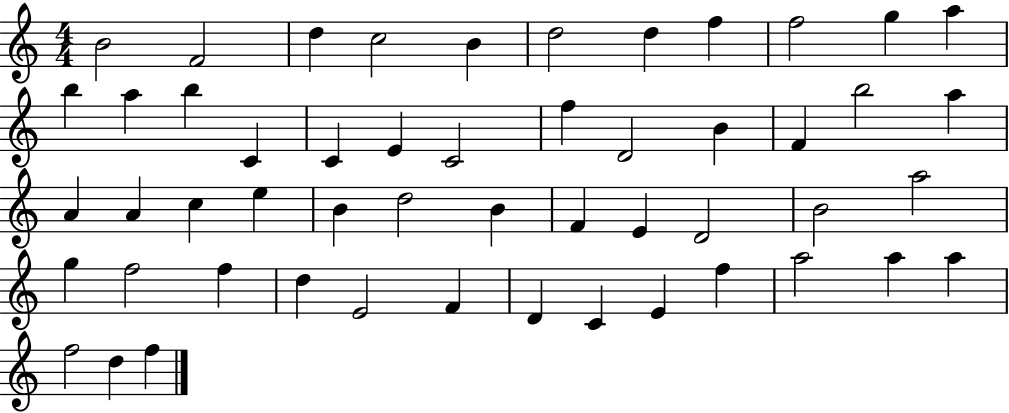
B4/h F4/h D5/q C5/h B4/q D5/h D5/q F5/q F5/h G5/q A5/q B5/q A5/q B5/q C4/q C4/q E4/q C4/h F5/q D4/h B4/q F4/q B5/h A5/q A4/q A4/q C5/q E5/q B4/q D5/h B4/q F4/q E4/q D4/h B4/h A5/h G5/q F5/h F5/q D5/q E4/h F4/q D4/q C4/q E4/q F5/q A5/h A5/q A5/q F5/h D5/q F5/q